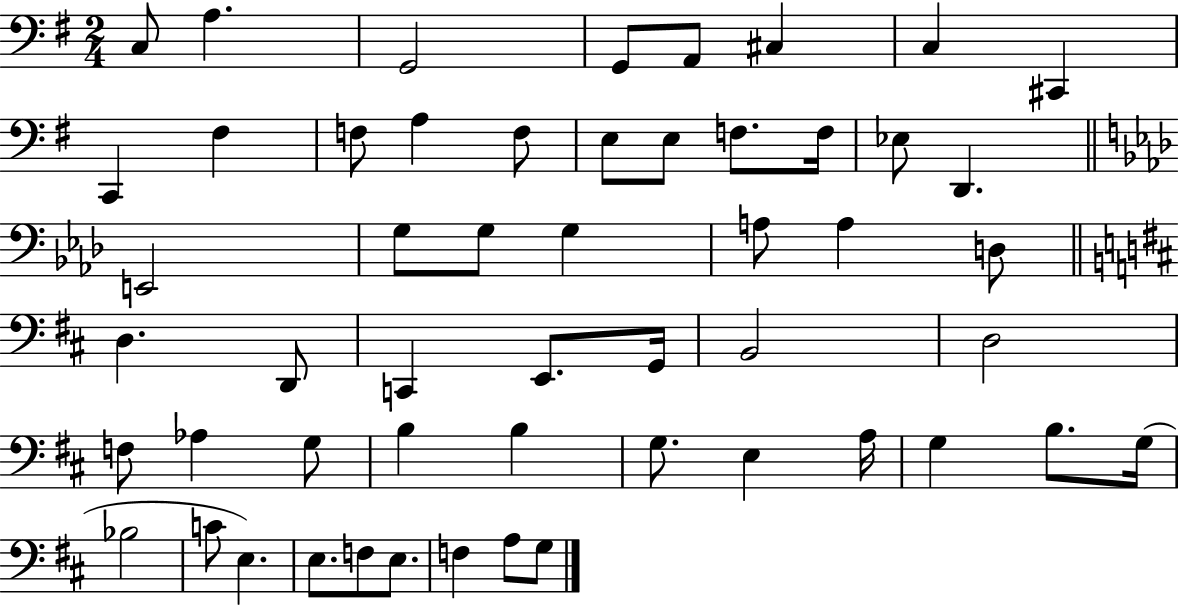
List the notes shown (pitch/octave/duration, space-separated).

C3/e A3/q. G2/h G2/e A2/e C#3/q C3/q C#2/q C2/q F#3/q F3/e A3/q F3/e E3/e E3/e F3/e. F3/s Eb3/e D2/q. E2/h G3/e G3/e G3/q A3/e A3/q D3/e D3/q. D2/e C2/q E2/e. G2/s B2/h D3/h F3/e Ab3/q G3/e B3/q B3/q G3/e. E3/q A3/s G3/q B3/e. G3/s Bb3/h C4/e E3/q. E3/e. F3/e E3/e. F3/q A3/e G3/e